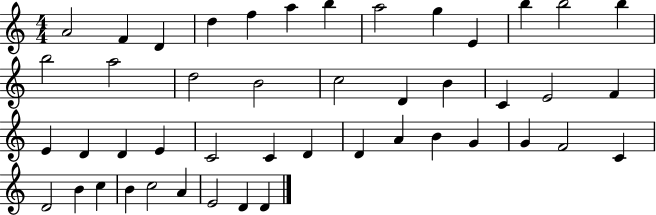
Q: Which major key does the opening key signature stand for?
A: C major